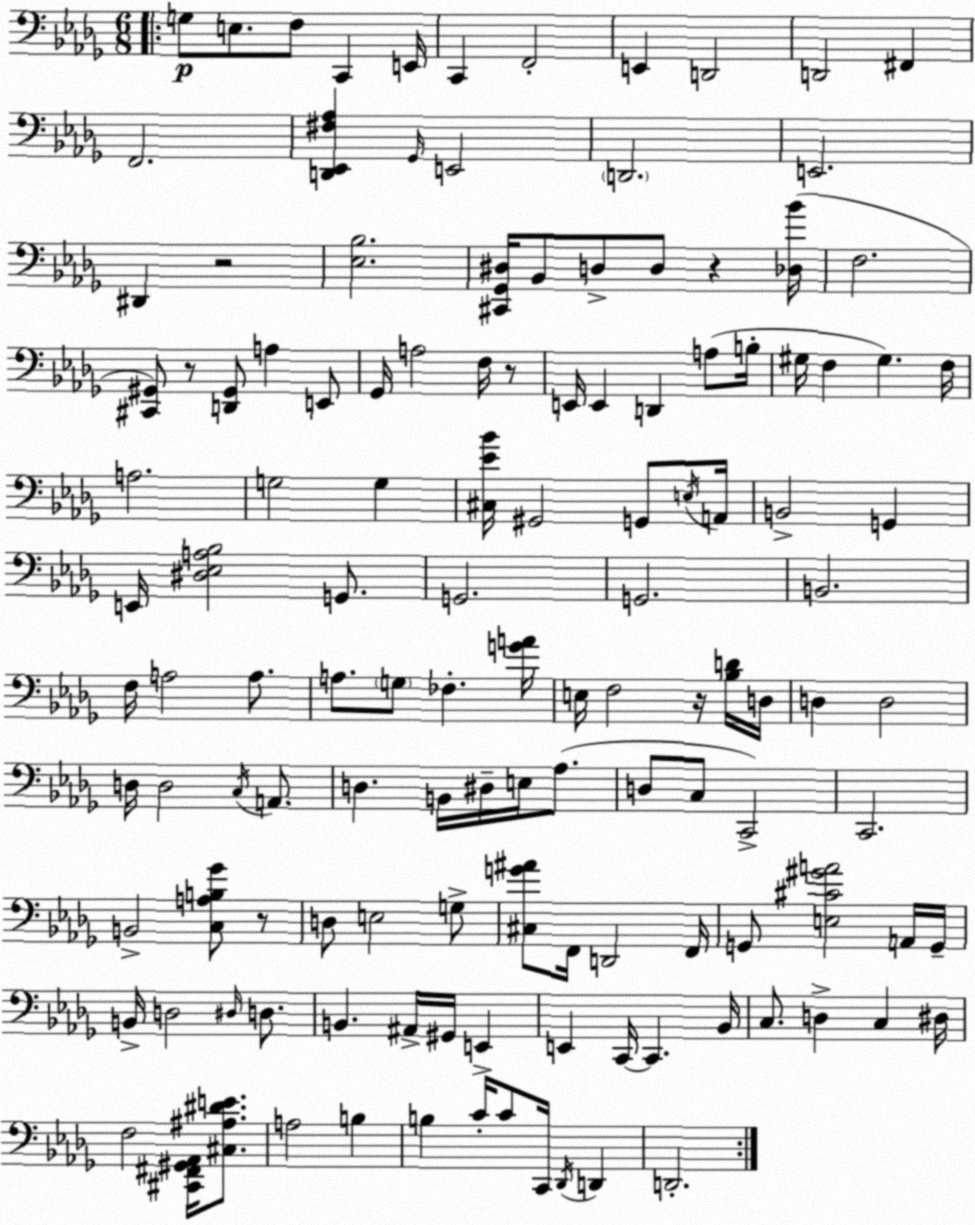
X:1
T:
M:6/8
L:1/8
K:Bbm clef=bass
|: !p!=G, =E,3/2 F, C,,2 =E,,/2 | C,,2 .F,,4 | =E,,2 =D,,4 | =D,,4 ^F,,2 |
F,,6 | [=D,,E,,^F,A,]2 {G,,/2} =E,,4 | =D,,6 | =E,,6 |
^D,,2 z4 | [E,B,]6 | [^C,,G,,^D,]/2 B,, !accent!=D, =D, z2 ([_D,B]/2 | F,6 |
[^C,,^G,,]) z [=D,,^G,,] =A,2 =E,, | G,,/2 =A,4 F,/2 z | =E,,/2 =E,,2 =D,,2 (=A, .=B,/2 | ^G,/2 F,2 ^G,3) F,/2 |
=A,6 | =G,4 =G,2 | [^C,EB]/2 ^G,,4 =G,, {/=E,/2} =A,,/2 | !accent!=B,,4 =G,,2 |
=E,,/2 [^D,_E,=A,B,]4 =G,,3/2 | =G,,6 | =G,,6 | =B,,6 |
F,/2 =A,4 =A,3/2 | =A,3/2 =G, ._F,3 [=G=A]/2 | =E,/2 F,4 z/2 [B,=D]/2 =D,/2 | =D,2 =D,4 |
=D,/2 =D,4 {/C,/2} =A,,3/2 | =D,3 =B,,/2 !tenuto!^D,/2 =E,/2 (A,3/2 | =D, C, !accent!C,,4) | C,,6 |
!accent!=B,,4 [C,=A,=B,G] z | =D, =E,4 !accent!=G, | [^C,=G^A] F,,/2 =D,,4 F,,/2 | =G,, [=E,^C^G=A]4 =A,,/2 !tenuto!=G,,/2 |
!accent!=B,,/2 =D,4 {^D,/2} =D,3/2 | =B,,3 !accent!^A,,/2 ^G,,/2 !accent!=E,,2 | =E,,2 C,,/2- C,,3 B,,/2 | C,3/2 !accent!=D,2 C,2 ^D,/2 |
F,4 [^C,,^F,,^G,,A,,]/2 [^C,^A,^D=E]3/2 | =A,4 =B,2 | =B,2 .C/2 C C,,/2 {/D,,/2} =D,,2 | .=D,,6 :|